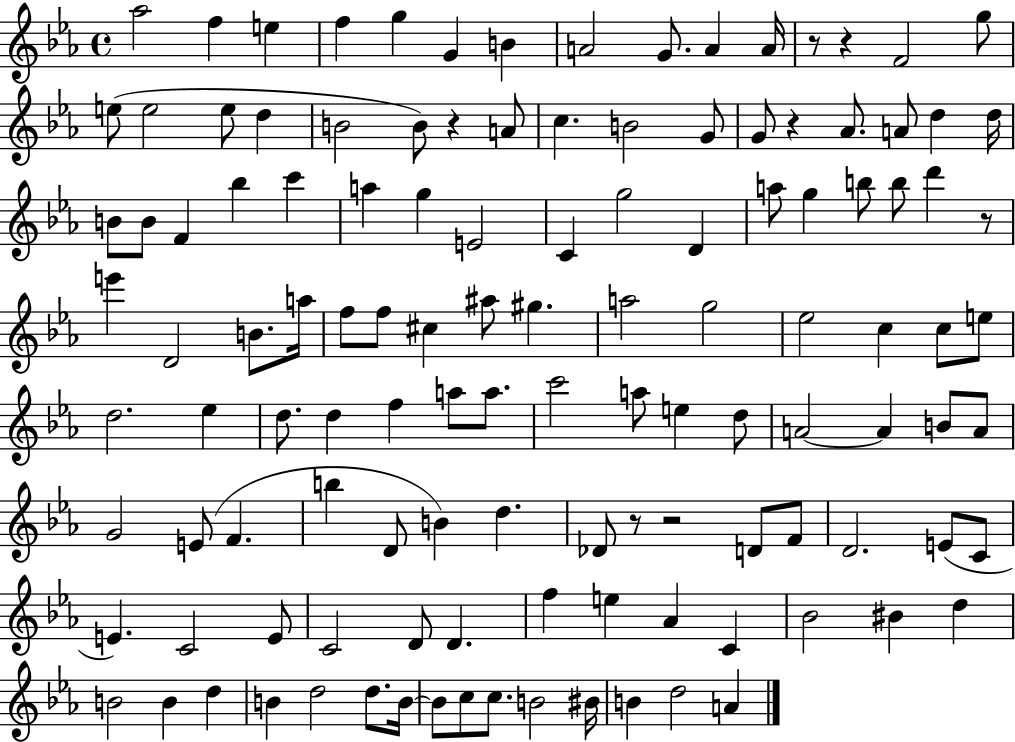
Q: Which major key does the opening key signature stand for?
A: Eb major